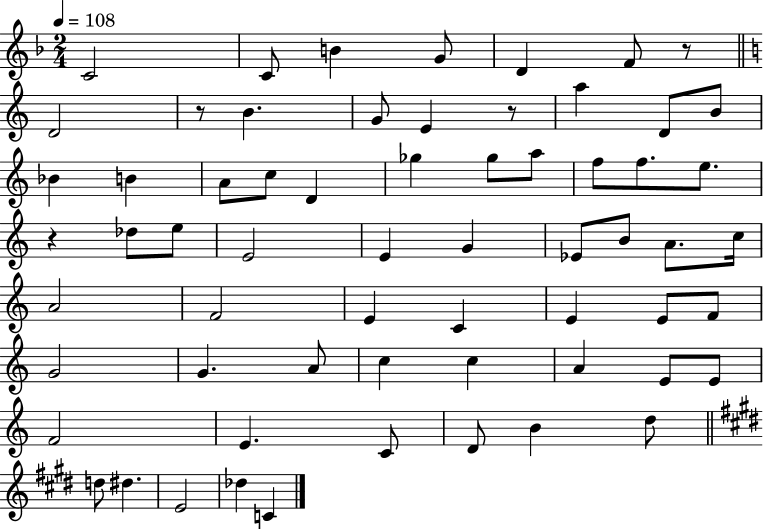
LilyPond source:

{
  \clef treble
  \numericTimeSignature
  \time 2/4
  \key f \major
  \tempo 4 = 108
  c'2 | c'8 b'4 g'8 | d'4 f'8 r8 | \bar "||" \break \key c \major d'2 | r8 b'4. | g'8 e'4 r8 | a''4 d'8 b'8 | \break bes'4 b'4 | a'8 c''8 d'4 | ges''4 ges''8 a''8 | f''8 f''8. e''8. | \break r4 des''8 e''8 | e'2 | e'4 g'4 | ees'8 b'8 a'8. c''16 | \break a'2 | f'2 | e'4 c'4 | e'4 e'8 f'8 | \break g'2 | g'4. a'8 | c''4 c''4 | a'4 e'8 e'8 | \break f'2 | e'4. c'8 | d'8 b'4 d''8 | \bar "||" \break \key e \major d''8 dis''4. | e'2 | des''4 c'4 | \bar "|."
}